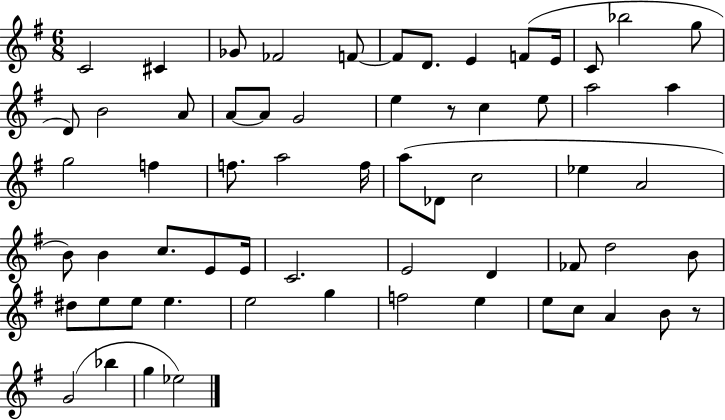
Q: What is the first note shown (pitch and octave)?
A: C4